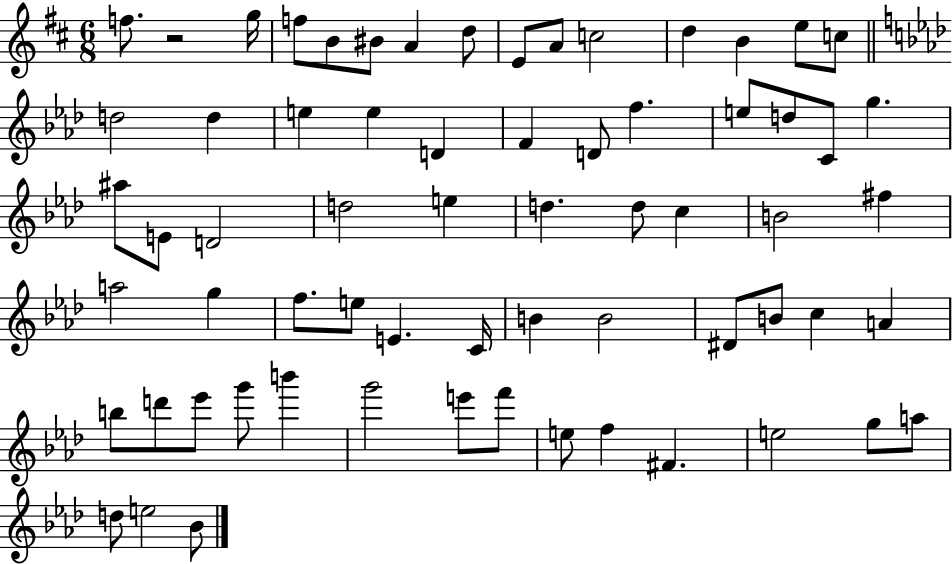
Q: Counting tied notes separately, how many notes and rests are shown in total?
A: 66